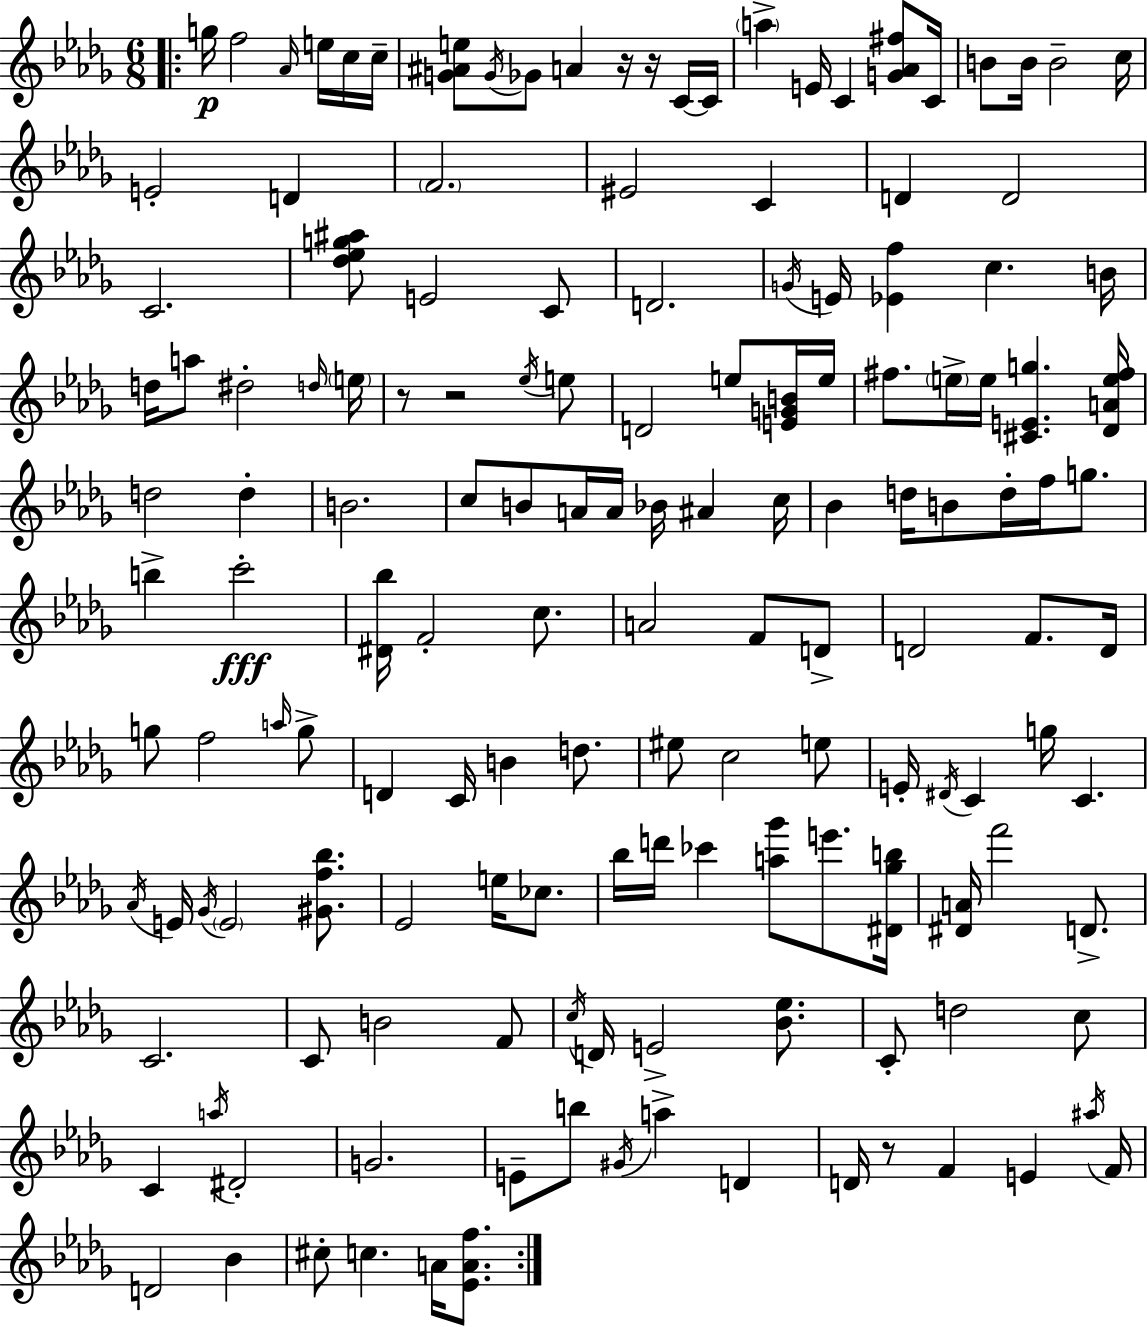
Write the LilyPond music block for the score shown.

{
  \clef treble
  \numericTimeSignature
  \time 6/8
  \key bes \minor
  \repeat volta 2 { \bar ".|:" g''16\p f''2 \grace { aes'16 } e''16 c''16 c''16-- | <g' ais' e''>8 \acciaccatura { g'16 } ges'8 a'4 r16 r16 c'16~ c'16 | \parenthesize a''4-> e'16 c'4 <g' aes' fis''>8 c'16 | b'8 b'16 b'2-- c''16 | \break e'2-. d'4 | \parenthesize f'2. | eis'2 c'4 | d'4 d'2 | \break c'2. | <des'' ees'' g'' ais''>8 e'2 c'8 | d'2. | \acciaccatura { g'16 } e'16 <ees' f''>4 c''4. b'16 | \break d''16 a''8 dis''2-. \grace { d''16 } \parenthesize e''16 | r8 r2 \acciaccatura { ees''16 } e''8 | d'2 e''8 <e' g' b'>16 e''16 | fis''8. \parenthesize e''16-> e''16 <cis' e' g''>4. <des' a' e'' fis''>16 | \break d''2 d''4-. | b'2. | c''8 b'8 a'16 a'16 bes'16 ais'4 c''16 | bes'4 d''16 b'8 d''16-. f''16 g''8. | \break b''4-> c'''2-.\fff | <dis' bes''>16 f'2-. c''8. | a'2 f'8 d'8-> | d'2 f'8. d'16 | \break g''8 f''2 \grace { a''16 } g''8-> | d'4 c'16 b'4 d''8. | eis''8 c''2 e''8 | e'16-. \acciaccatura { dis'16 } c'4 g''16 c'4. | \break \acciaccatura { aes'16 } e'16 \acciaccatura { ges'16 } \parenthesize e'2 <gis' f'' bes''>8. | ees'2 e''16 ces''8. | bes''16 d'''16 ces'''4 <a'' ges'''>8 e'''8. <dis' ges'' b''>16 | <dis' a'>16 f'''2 d'8.-> | \break c'2. | c'8 b'2 f'8 | \acciaccatura { c''16 } d'16 e'2-> <bes' ees''>8. | c'8-. d''2 c''8 | \break c'4 \acciaccatura { a''16 } dis'2-. | g'2. | e'8-- b''8 \acciaccatura { gis'16 } a''4-> d'4 | d'16 r8 f'4 e'4 \acciaccatura { ais''16 } f'16 | \break d'2 bes'4 | cis''8-. c''4. a'16 <ees' a' f''>8. | }
}